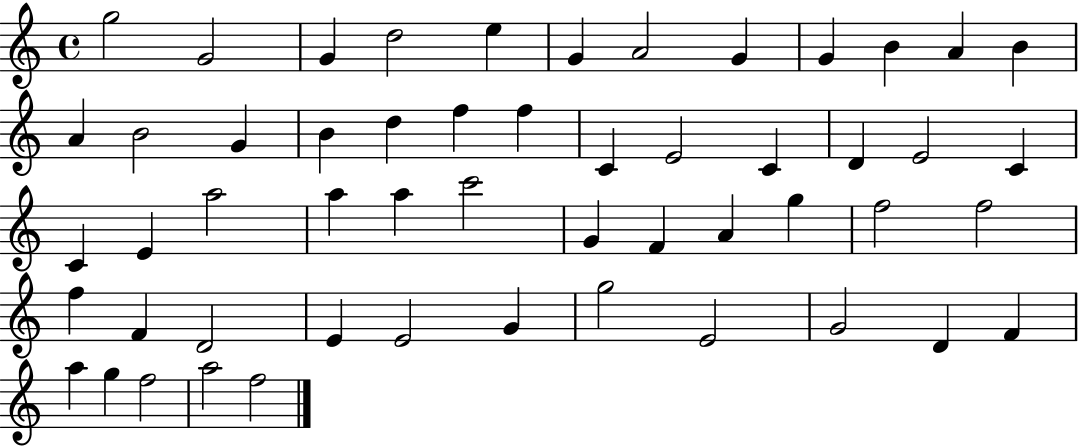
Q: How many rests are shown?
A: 0